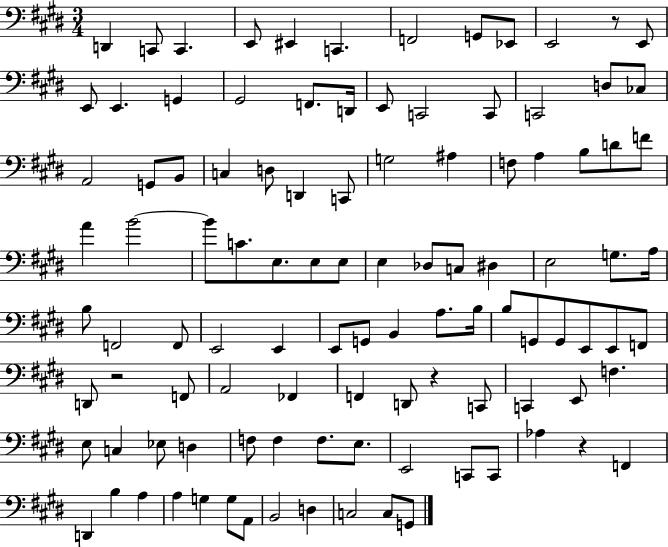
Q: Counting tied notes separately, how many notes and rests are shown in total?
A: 106